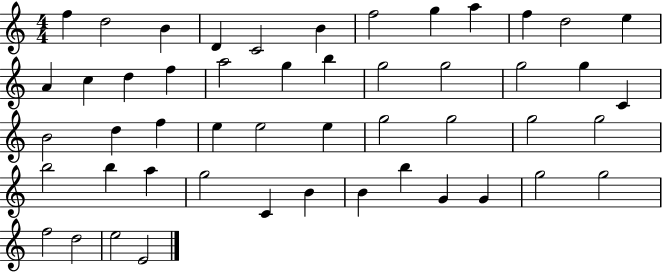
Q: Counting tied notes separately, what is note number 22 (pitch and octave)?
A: G5